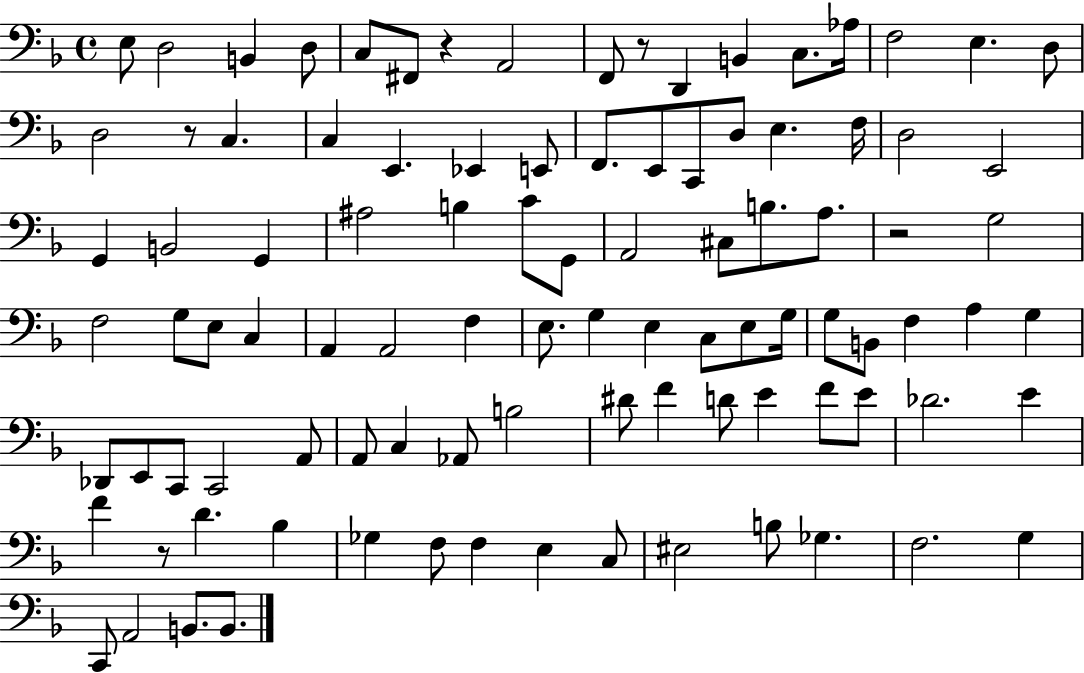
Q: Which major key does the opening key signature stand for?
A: F major